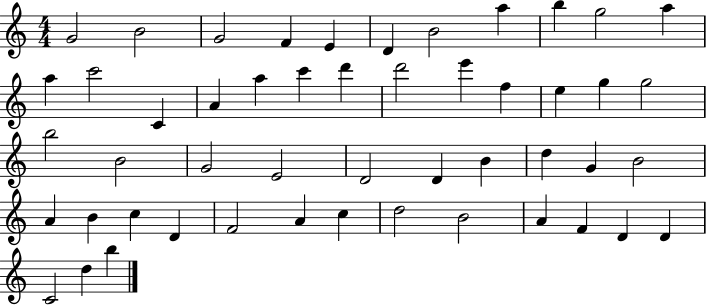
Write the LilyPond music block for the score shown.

{
  \clef treble
  \numericTimeSignature
  \time 4/4
  \key c \major
  g'2 b'2 | g'2 f'4 e'4 | d'4 b'2 a''4 | b''4 g''2 a''4 | \break a''4 c'''2 c'4 | a'4 a''4 c'''4 d'''4 | d'''2 e'''4 f''4 | e''4 g''4 g''2 | \break b''2 b'2 | g'2 e'2 | d'2 d'4 b'4 | d''4 g'4 b'2 | \break a'4 b'4 c''4 d'4 | f'2 a'4 c''4 | d''2 b'2 | a'4 f'4 d'4 d'4 | \break c'2 d''4 b''4 | \bar "|."
}